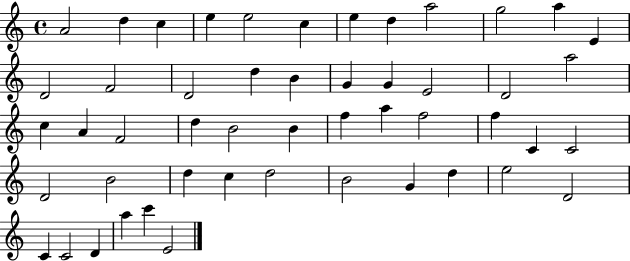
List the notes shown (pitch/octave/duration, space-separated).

A4/h D5/q C5/q E5/q E5/h C5/q E5/q D5/q A5/h G5/h A5/q E4/q D4/h F4/h D4/h D5/q B4/q G4/q G4/q E4/h D4/h A5/h C5/q A4/q F4/h D5/q B4/h B4/q F5/q A5/q F5/h F5/q C4/q C4/h D4/h B4/h D5/q C5/q D5/h B4/h G4/q D5/q E5/h D4/h C4/q C4/h D4/q A5/q C6/q E4/h